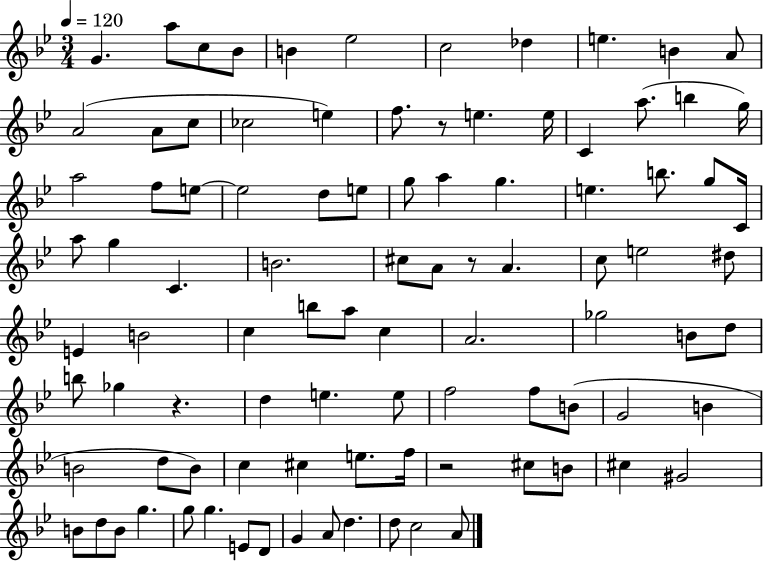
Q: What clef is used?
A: treble